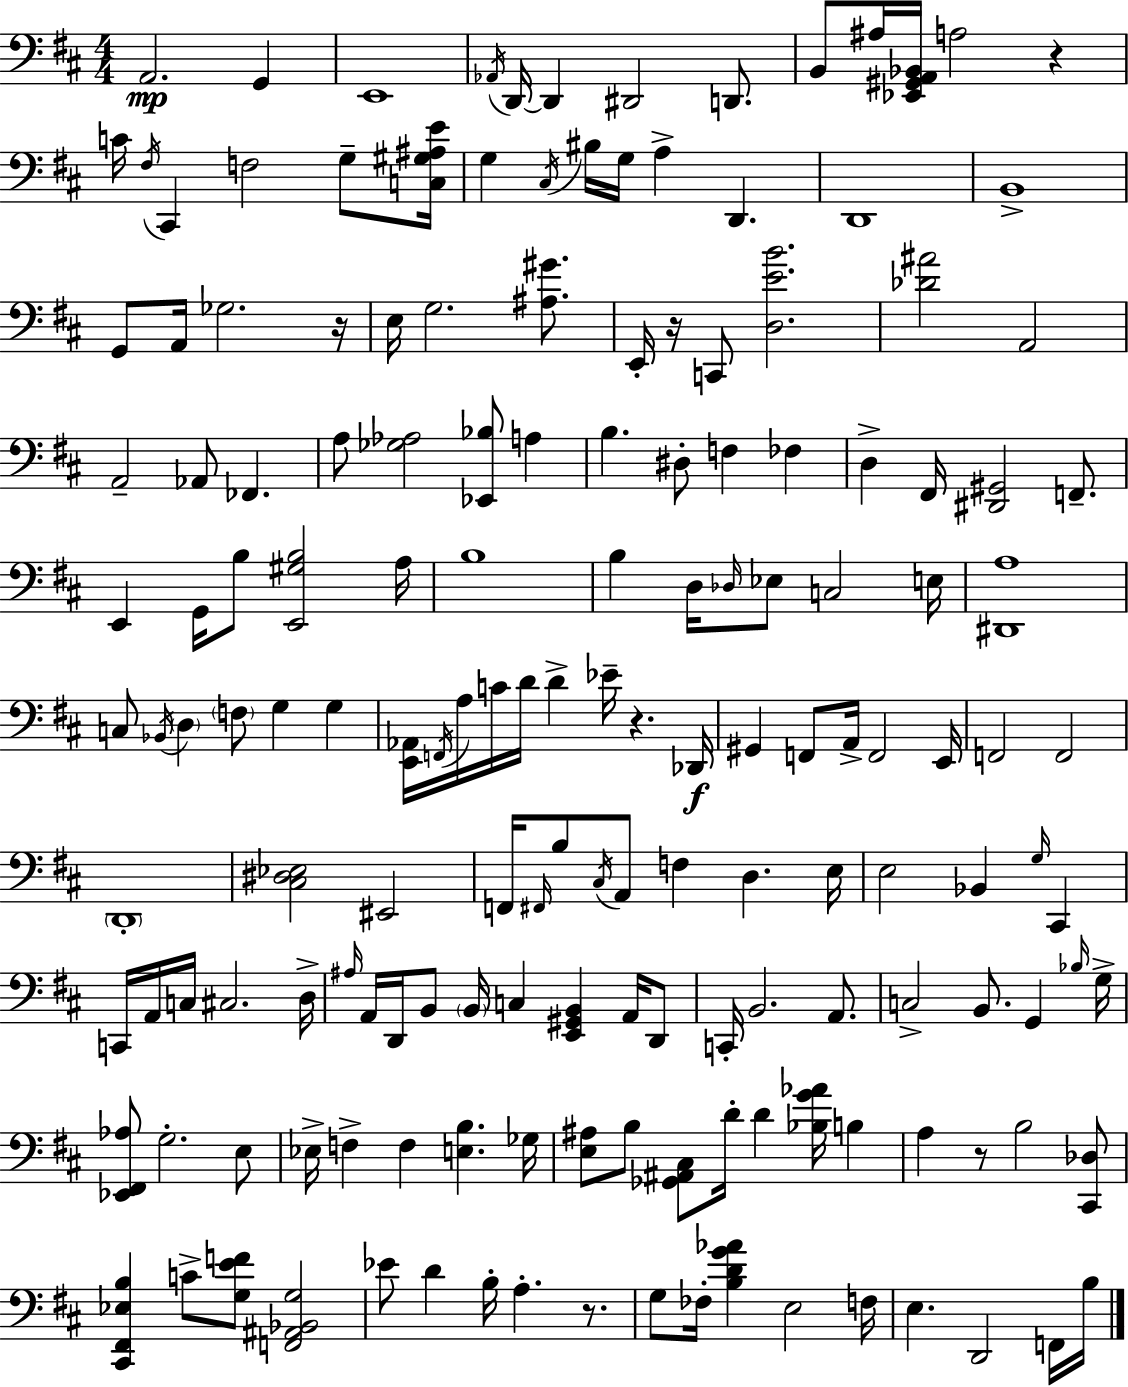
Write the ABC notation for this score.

X:1
T:
M:4/4
L:1/8
K:D clef=bass
!mp!A,,6 G,,2 | E,,8 | {/_A,,/2} D,,/2- D,,2 ^D,,4 =D,,3/2 | B,, ^A,/2 [_E,,^G,,=A,,_B,,]/2 =A,4 z2 |
=C/2 {/F,/2} ^C,,2 =F,4 !tenuto!G, [=C,^G,^A,E]/2 | G,2 {/C,/2} ^B,/2 G,/2 !accent!A,2 D,,3 | D,,8 | !accent!B,,8 |
G,, A,,/2 _G,6 z/2 | E,/2 G,6 [^A,^G]3/2 | .E,,/2 z/2 =C,, [D,EB]6 | [_D^A]4 =A,,4 |
!tenuto!A,,4 _A,, _F,,3 | A, [_G,_A,]4 [_E,,_B,] =A,2 | B,3 .^D, =F,2 _F,2 | !accent!D,2 F,,/2 [^D,,^G,,]4 !tenuto!=F,,3/2 |
E,,2 G,,/2 B, [E,,^G,B,]4 A,/2 | B,8 | B,2 D,/2 {_D,/2} _E, =C,4 =E,/2 | [^D,,A,]8 |
=C, {/_B,,/2} D,2 =F, G,2 G,2 | [E,,_A,,]/2 {/=F,,/2} =A,/2 =C/2 D/2 !accent!D2 !tenuto!_E/2 z3 !f!_D,,/2 | ^G,,2 =F,, !accent!A,,/2 =F,,4 E,,/2 | =F,,4 =F,,4 |
.D,,8 | [C,^D,_E,]4 ^E,,4 | =F,,/2 {^F,,/2} B, {/C,/2} A,, =F,2 D,3 E,/2 | E,4 _B,,2 {G,/2} C,,2 |
=C,,/2 A,,/2 =C,/2 ^C,6 !accent!D,/2 | {^A,/2} =A,,/2 D,,/2 B,, B,,/2 =C,2 [E,,^G,,B,,]2 =A,,/2 D,, | .=C,,/2 B,,6 A,,3/2 | !accent!=C,4 B,,3/2 G,,2 {_B,/2} !accent!G,/2 |
[_E,,F,,_A,] .G,6 =E, | !accent!_E,/2 !accent!=F,2 =F,2 [=E,B,]3 _G,/2 | [E,^A,] B, [_G,,^A,,C,] .D/2 D2 [_B,=G_A]/2 =B,2 | A,2 z B,4 [C,,_D,] |
[C,,F,,_E,B,]2 !accent!=C [G,=E=F] [=F,,^A,,_B,,G,]4 | _E D2 .B,/2 .A,3 z3/2 | G, ._F,/2 [B,DG_A]2 E,4 =F,/2 | E,3 D,,4 =F,,/2 B,/2 |]